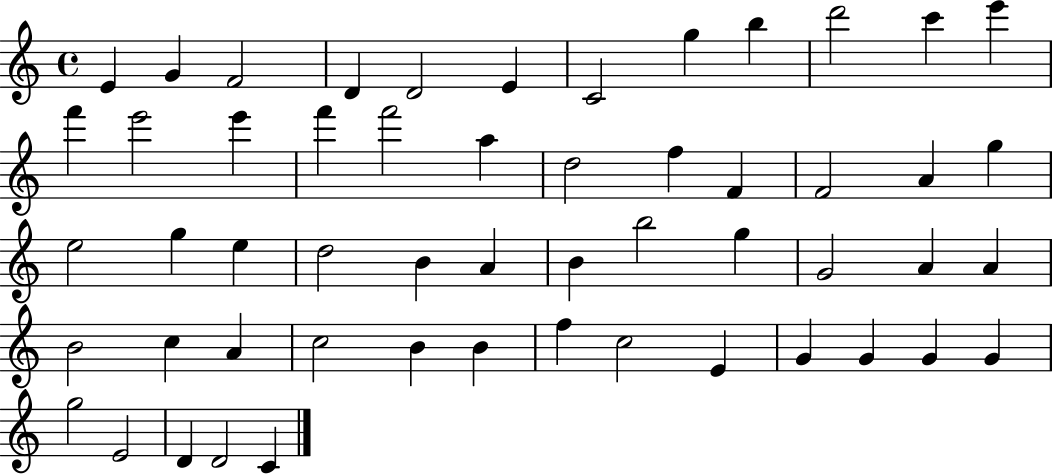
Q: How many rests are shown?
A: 0